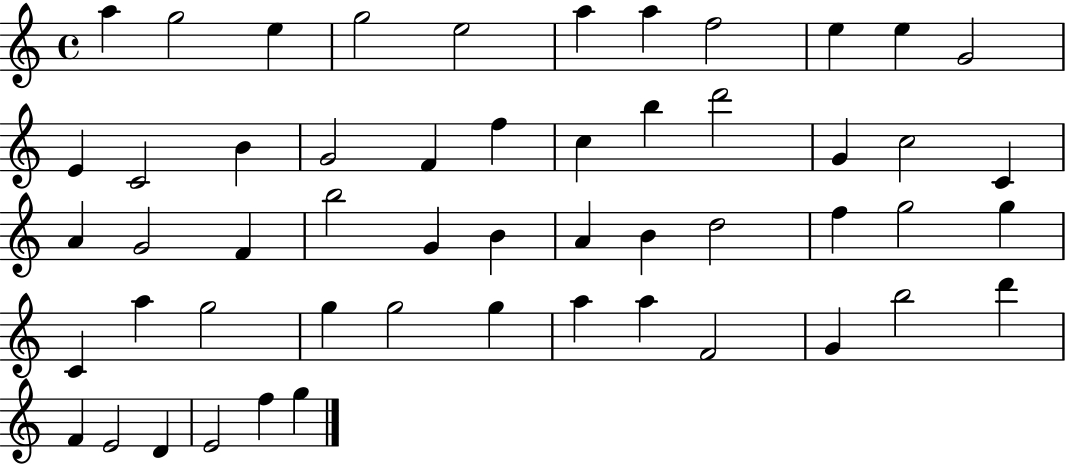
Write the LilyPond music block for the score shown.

{
  \clef treble
  \time 4/4
  \defaultTimeSignature
  \key c \major
  a''4 g''2 e''4 | g''2 e''2 | a''4 a''4 f''2 | e''4 e''4 g'2 | \break e'4 c'2 b'4 | g'2 f'4 f''4 | c''4 b''4 d'''2 | g'4 c''2 c'4 | \break a'4 g'2 f'4 | b''2 g'4 b'4 | a'4 b'4 d''2 | f''4 g''2 g''4 | \break c'4 a''4 g''2 | g''4 g''2 g''4 | a''4 a''4 f'2 | g'4 b''2 d'''4 | \break f'4 e'2 d'4 | e'2 f''4 g''4 | \bar "|."
}